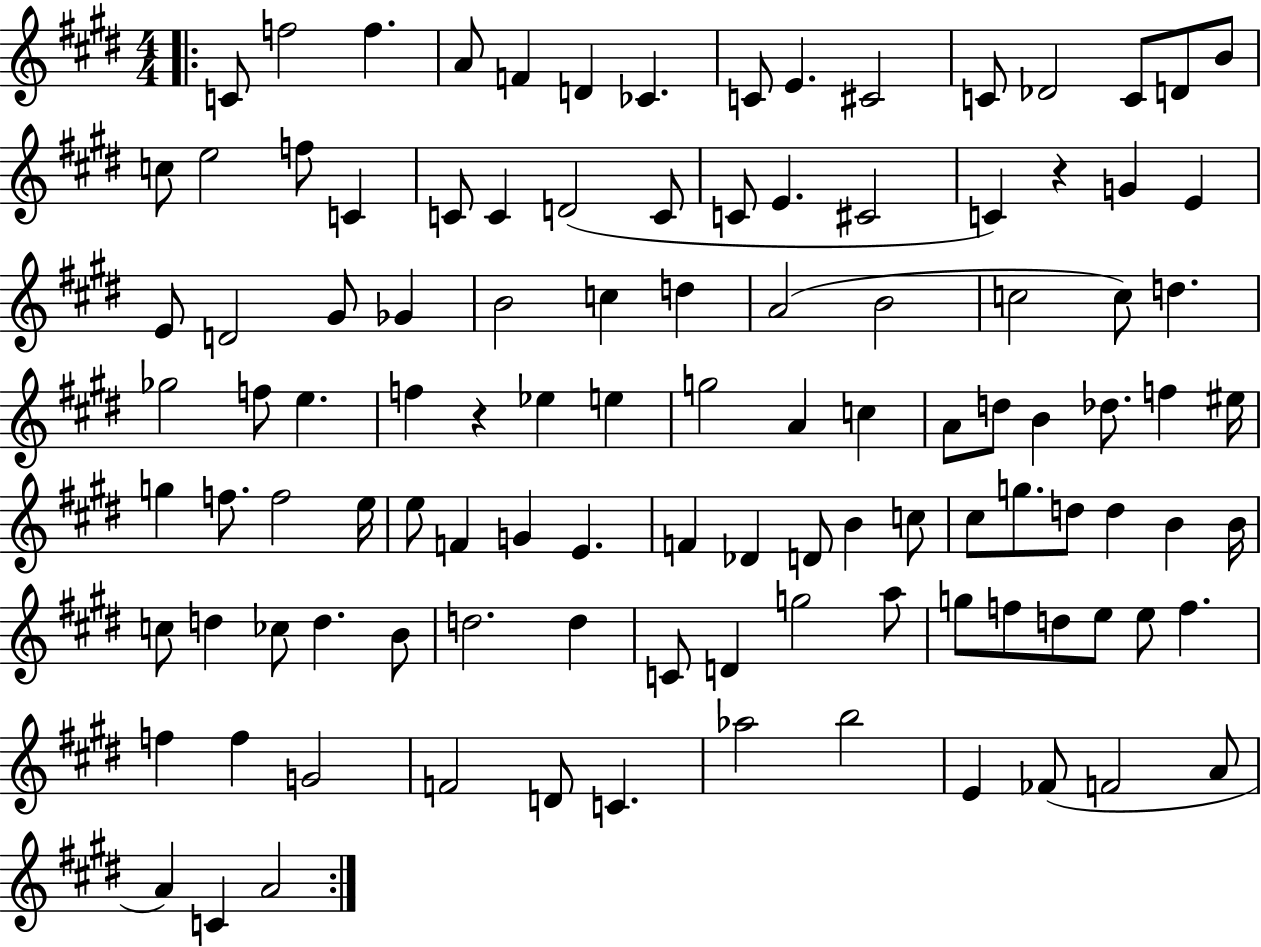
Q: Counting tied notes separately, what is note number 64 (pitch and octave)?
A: E4